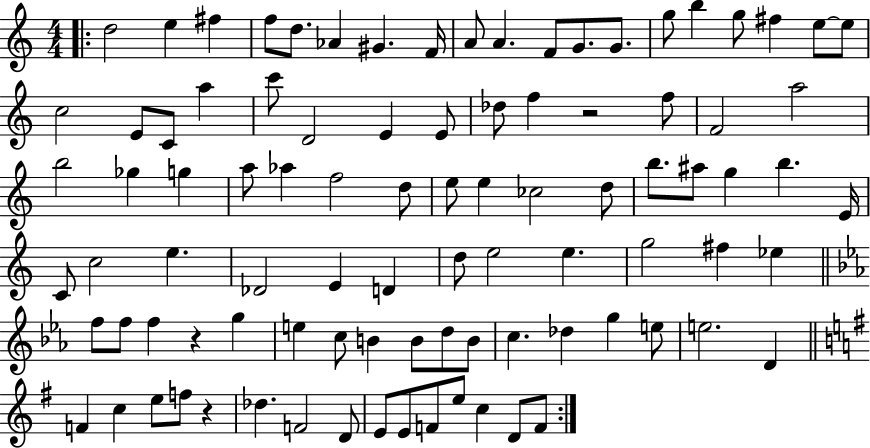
X:1
T:
M:4/4
L:1/8
K:C
|: d4 e2 ^f2 | f d3/2 _A2 ^G3 F/2 | A A3 F G3/2 G3/2 | g b2 g ^f2 e- e |
c4 E C a2 | c' D4 E2 E | _d f2 z4 f | F4 a4 |
b4 _g2 =g2 | a _a2 f4 d | e e2 _c4 d | b3/2 ^a g2 b3 E/2 |
C c4 e3 | _D4 E2 =D2 | d e4 e3 | g4 ^f2 _e2 ||
K:Eb
f f f2 z2 g2 | =e2 c =B2 =B d =B | c3 _d2 g2 =e | =e6 D2 ||
K:G
=F2 c2 e =f z2 | _d3 =F4 =D | E E =F e c2 D =F :|